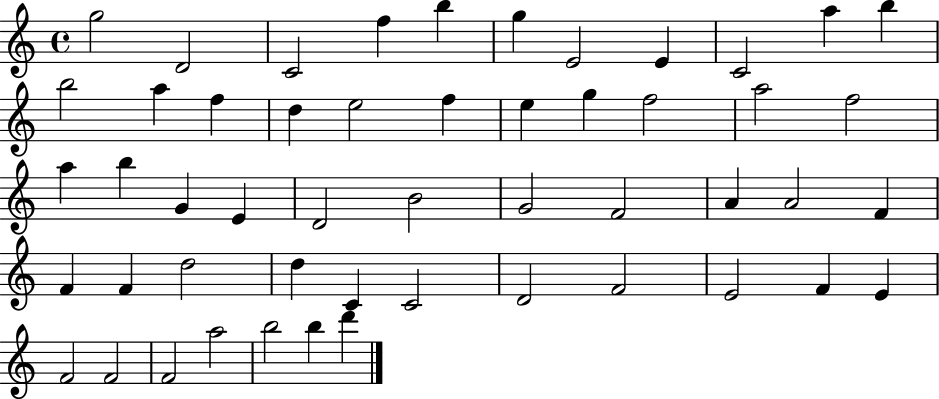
{
  \clef treble
  \time 4/4
  \defaultTimeSignature
  \key c \major
  g''2 d'2 | c'2 f''4 b''4 | g''4 e'2 e'4 | c'2 a''4 b''4 | \break b''2 a''4 f''4 | d''4 e''2 f''4 | e''4 g''4 f''2 | a''2 f''2 | \break a''4 b''4 g'4 e'4 | d'2 b'2 | g'2 f'2 | a'4 a'2 f'4 | \break f'4 f'4 d''2 | d''4 c'4 c'2 | d'2 f'2 | e'2 f'4 e'4 | \break f'2 f'2 | f'2 a''2 | b''2 b''4 d'''4 | \bar "|."
}